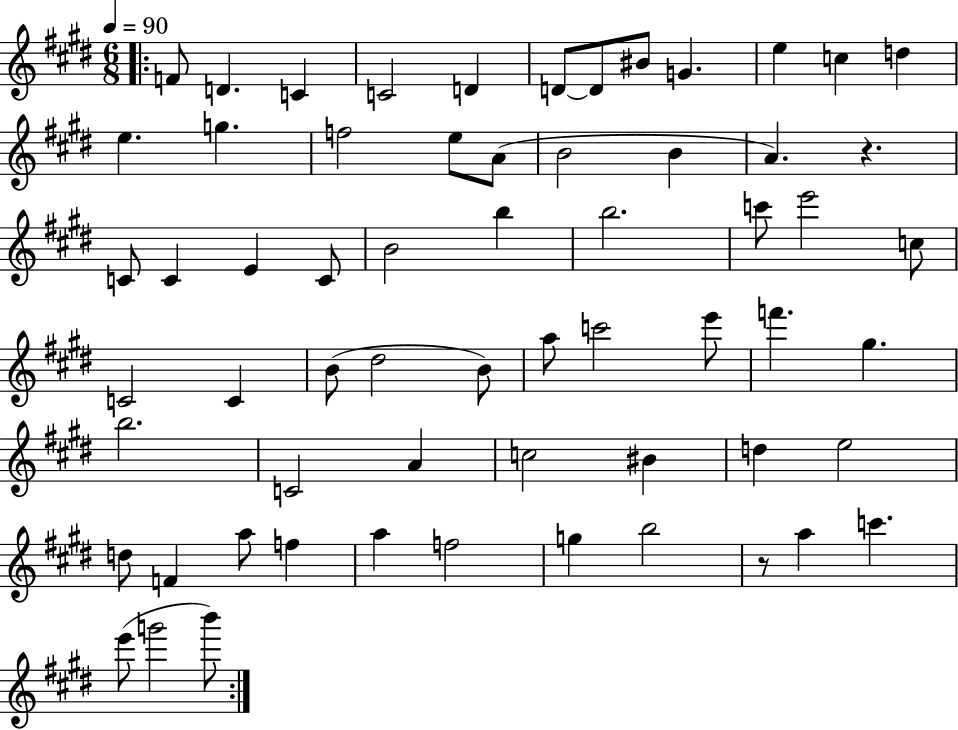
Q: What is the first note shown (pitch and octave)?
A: F4